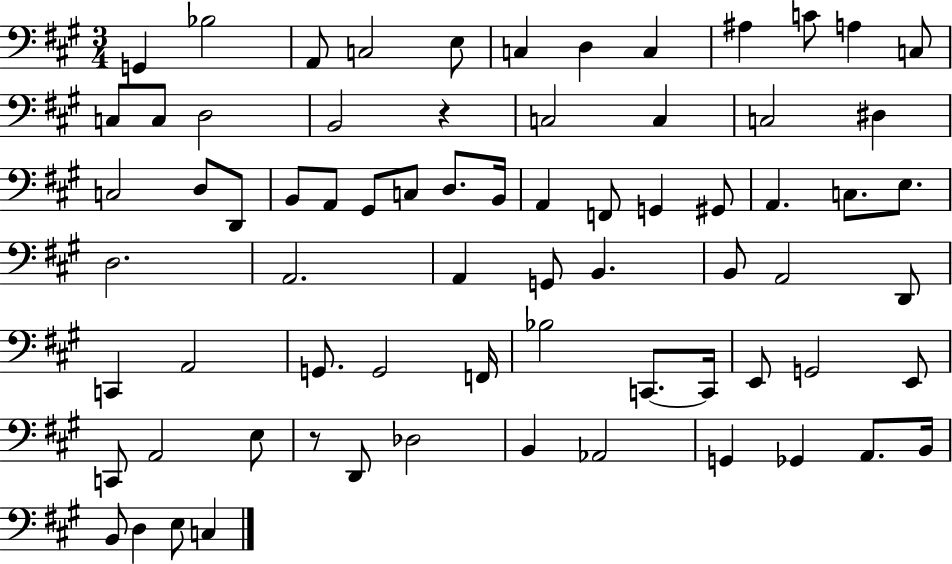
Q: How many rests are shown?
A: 2